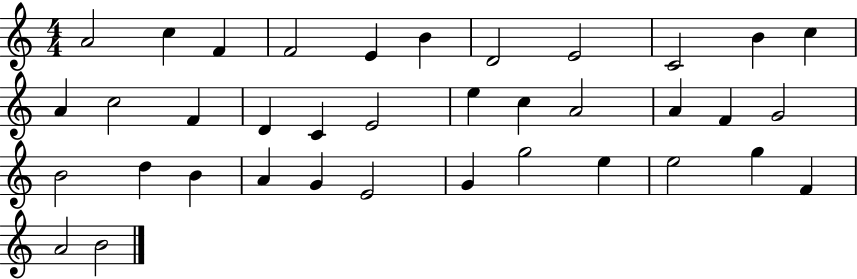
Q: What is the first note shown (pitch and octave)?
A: A4